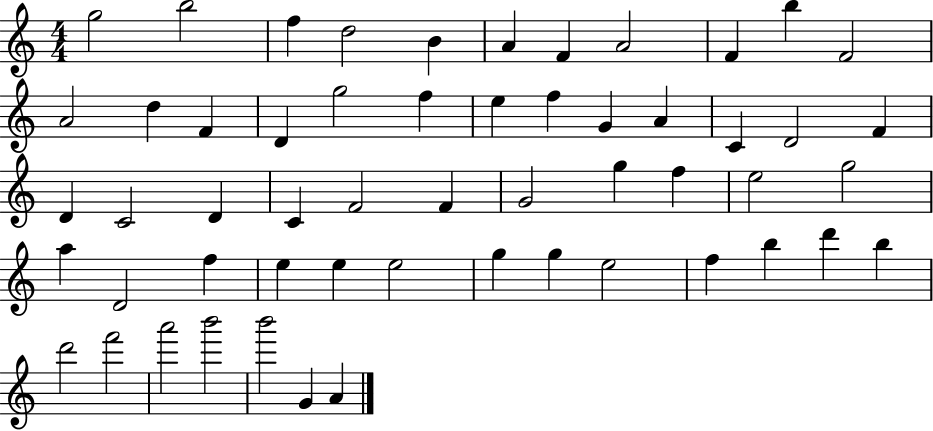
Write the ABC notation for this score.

X:1
T:
M:4/4
L:1/8
K:C
g4 b4 | f2 d4 B2 | A2 F2 A4 | F2 b2 F4 |
A4 d2 F2 | D2 g4 f2 | e2 f2 G2 A2 | C2 D4 F2 |
D2 C4 D2 | C2 F4 F2 | G4 g2 f2 | e4 g4 |
a2 D4 f2 | e2 e2 e4 | g2 g2 e4 | f2 b2 d'2 b2 |
d'4 f'4 | a'4 b'4 | b'4 G2 A2 |]